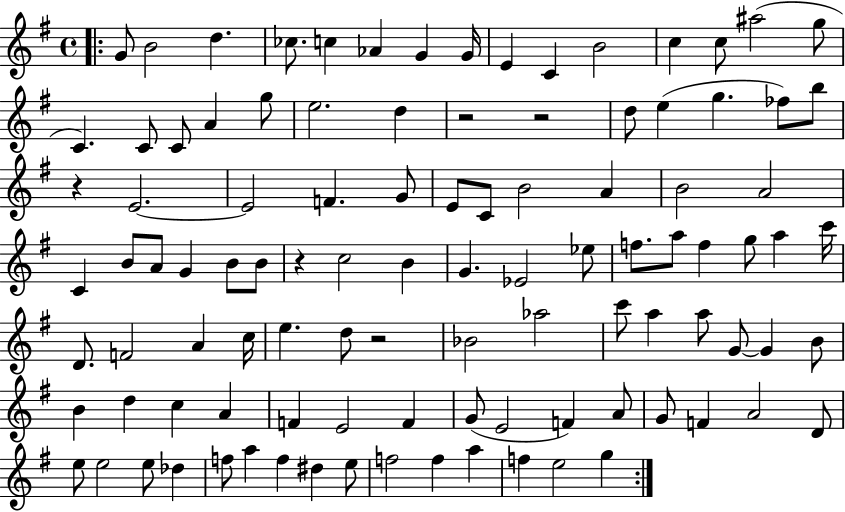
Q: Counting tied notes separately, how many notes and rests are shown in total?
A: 103